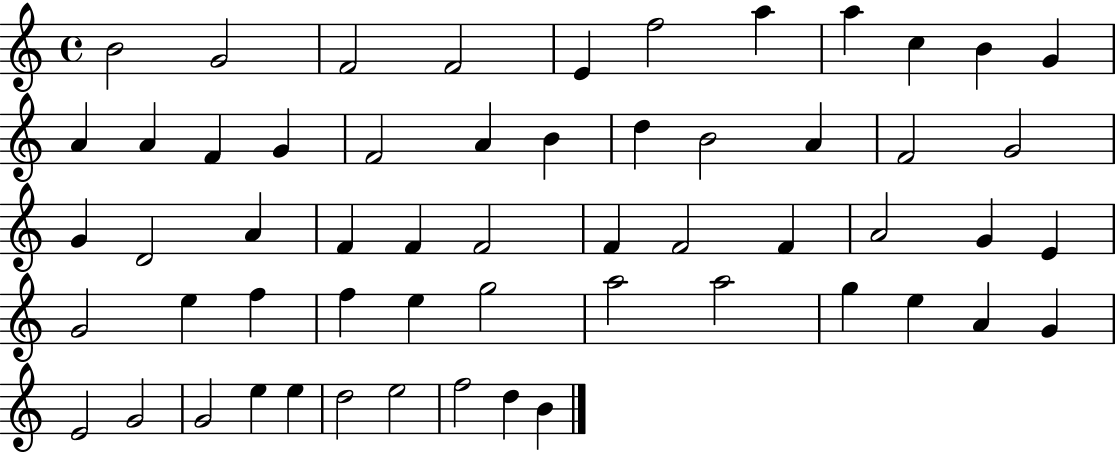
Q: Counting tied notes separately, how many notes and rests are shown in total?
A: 57